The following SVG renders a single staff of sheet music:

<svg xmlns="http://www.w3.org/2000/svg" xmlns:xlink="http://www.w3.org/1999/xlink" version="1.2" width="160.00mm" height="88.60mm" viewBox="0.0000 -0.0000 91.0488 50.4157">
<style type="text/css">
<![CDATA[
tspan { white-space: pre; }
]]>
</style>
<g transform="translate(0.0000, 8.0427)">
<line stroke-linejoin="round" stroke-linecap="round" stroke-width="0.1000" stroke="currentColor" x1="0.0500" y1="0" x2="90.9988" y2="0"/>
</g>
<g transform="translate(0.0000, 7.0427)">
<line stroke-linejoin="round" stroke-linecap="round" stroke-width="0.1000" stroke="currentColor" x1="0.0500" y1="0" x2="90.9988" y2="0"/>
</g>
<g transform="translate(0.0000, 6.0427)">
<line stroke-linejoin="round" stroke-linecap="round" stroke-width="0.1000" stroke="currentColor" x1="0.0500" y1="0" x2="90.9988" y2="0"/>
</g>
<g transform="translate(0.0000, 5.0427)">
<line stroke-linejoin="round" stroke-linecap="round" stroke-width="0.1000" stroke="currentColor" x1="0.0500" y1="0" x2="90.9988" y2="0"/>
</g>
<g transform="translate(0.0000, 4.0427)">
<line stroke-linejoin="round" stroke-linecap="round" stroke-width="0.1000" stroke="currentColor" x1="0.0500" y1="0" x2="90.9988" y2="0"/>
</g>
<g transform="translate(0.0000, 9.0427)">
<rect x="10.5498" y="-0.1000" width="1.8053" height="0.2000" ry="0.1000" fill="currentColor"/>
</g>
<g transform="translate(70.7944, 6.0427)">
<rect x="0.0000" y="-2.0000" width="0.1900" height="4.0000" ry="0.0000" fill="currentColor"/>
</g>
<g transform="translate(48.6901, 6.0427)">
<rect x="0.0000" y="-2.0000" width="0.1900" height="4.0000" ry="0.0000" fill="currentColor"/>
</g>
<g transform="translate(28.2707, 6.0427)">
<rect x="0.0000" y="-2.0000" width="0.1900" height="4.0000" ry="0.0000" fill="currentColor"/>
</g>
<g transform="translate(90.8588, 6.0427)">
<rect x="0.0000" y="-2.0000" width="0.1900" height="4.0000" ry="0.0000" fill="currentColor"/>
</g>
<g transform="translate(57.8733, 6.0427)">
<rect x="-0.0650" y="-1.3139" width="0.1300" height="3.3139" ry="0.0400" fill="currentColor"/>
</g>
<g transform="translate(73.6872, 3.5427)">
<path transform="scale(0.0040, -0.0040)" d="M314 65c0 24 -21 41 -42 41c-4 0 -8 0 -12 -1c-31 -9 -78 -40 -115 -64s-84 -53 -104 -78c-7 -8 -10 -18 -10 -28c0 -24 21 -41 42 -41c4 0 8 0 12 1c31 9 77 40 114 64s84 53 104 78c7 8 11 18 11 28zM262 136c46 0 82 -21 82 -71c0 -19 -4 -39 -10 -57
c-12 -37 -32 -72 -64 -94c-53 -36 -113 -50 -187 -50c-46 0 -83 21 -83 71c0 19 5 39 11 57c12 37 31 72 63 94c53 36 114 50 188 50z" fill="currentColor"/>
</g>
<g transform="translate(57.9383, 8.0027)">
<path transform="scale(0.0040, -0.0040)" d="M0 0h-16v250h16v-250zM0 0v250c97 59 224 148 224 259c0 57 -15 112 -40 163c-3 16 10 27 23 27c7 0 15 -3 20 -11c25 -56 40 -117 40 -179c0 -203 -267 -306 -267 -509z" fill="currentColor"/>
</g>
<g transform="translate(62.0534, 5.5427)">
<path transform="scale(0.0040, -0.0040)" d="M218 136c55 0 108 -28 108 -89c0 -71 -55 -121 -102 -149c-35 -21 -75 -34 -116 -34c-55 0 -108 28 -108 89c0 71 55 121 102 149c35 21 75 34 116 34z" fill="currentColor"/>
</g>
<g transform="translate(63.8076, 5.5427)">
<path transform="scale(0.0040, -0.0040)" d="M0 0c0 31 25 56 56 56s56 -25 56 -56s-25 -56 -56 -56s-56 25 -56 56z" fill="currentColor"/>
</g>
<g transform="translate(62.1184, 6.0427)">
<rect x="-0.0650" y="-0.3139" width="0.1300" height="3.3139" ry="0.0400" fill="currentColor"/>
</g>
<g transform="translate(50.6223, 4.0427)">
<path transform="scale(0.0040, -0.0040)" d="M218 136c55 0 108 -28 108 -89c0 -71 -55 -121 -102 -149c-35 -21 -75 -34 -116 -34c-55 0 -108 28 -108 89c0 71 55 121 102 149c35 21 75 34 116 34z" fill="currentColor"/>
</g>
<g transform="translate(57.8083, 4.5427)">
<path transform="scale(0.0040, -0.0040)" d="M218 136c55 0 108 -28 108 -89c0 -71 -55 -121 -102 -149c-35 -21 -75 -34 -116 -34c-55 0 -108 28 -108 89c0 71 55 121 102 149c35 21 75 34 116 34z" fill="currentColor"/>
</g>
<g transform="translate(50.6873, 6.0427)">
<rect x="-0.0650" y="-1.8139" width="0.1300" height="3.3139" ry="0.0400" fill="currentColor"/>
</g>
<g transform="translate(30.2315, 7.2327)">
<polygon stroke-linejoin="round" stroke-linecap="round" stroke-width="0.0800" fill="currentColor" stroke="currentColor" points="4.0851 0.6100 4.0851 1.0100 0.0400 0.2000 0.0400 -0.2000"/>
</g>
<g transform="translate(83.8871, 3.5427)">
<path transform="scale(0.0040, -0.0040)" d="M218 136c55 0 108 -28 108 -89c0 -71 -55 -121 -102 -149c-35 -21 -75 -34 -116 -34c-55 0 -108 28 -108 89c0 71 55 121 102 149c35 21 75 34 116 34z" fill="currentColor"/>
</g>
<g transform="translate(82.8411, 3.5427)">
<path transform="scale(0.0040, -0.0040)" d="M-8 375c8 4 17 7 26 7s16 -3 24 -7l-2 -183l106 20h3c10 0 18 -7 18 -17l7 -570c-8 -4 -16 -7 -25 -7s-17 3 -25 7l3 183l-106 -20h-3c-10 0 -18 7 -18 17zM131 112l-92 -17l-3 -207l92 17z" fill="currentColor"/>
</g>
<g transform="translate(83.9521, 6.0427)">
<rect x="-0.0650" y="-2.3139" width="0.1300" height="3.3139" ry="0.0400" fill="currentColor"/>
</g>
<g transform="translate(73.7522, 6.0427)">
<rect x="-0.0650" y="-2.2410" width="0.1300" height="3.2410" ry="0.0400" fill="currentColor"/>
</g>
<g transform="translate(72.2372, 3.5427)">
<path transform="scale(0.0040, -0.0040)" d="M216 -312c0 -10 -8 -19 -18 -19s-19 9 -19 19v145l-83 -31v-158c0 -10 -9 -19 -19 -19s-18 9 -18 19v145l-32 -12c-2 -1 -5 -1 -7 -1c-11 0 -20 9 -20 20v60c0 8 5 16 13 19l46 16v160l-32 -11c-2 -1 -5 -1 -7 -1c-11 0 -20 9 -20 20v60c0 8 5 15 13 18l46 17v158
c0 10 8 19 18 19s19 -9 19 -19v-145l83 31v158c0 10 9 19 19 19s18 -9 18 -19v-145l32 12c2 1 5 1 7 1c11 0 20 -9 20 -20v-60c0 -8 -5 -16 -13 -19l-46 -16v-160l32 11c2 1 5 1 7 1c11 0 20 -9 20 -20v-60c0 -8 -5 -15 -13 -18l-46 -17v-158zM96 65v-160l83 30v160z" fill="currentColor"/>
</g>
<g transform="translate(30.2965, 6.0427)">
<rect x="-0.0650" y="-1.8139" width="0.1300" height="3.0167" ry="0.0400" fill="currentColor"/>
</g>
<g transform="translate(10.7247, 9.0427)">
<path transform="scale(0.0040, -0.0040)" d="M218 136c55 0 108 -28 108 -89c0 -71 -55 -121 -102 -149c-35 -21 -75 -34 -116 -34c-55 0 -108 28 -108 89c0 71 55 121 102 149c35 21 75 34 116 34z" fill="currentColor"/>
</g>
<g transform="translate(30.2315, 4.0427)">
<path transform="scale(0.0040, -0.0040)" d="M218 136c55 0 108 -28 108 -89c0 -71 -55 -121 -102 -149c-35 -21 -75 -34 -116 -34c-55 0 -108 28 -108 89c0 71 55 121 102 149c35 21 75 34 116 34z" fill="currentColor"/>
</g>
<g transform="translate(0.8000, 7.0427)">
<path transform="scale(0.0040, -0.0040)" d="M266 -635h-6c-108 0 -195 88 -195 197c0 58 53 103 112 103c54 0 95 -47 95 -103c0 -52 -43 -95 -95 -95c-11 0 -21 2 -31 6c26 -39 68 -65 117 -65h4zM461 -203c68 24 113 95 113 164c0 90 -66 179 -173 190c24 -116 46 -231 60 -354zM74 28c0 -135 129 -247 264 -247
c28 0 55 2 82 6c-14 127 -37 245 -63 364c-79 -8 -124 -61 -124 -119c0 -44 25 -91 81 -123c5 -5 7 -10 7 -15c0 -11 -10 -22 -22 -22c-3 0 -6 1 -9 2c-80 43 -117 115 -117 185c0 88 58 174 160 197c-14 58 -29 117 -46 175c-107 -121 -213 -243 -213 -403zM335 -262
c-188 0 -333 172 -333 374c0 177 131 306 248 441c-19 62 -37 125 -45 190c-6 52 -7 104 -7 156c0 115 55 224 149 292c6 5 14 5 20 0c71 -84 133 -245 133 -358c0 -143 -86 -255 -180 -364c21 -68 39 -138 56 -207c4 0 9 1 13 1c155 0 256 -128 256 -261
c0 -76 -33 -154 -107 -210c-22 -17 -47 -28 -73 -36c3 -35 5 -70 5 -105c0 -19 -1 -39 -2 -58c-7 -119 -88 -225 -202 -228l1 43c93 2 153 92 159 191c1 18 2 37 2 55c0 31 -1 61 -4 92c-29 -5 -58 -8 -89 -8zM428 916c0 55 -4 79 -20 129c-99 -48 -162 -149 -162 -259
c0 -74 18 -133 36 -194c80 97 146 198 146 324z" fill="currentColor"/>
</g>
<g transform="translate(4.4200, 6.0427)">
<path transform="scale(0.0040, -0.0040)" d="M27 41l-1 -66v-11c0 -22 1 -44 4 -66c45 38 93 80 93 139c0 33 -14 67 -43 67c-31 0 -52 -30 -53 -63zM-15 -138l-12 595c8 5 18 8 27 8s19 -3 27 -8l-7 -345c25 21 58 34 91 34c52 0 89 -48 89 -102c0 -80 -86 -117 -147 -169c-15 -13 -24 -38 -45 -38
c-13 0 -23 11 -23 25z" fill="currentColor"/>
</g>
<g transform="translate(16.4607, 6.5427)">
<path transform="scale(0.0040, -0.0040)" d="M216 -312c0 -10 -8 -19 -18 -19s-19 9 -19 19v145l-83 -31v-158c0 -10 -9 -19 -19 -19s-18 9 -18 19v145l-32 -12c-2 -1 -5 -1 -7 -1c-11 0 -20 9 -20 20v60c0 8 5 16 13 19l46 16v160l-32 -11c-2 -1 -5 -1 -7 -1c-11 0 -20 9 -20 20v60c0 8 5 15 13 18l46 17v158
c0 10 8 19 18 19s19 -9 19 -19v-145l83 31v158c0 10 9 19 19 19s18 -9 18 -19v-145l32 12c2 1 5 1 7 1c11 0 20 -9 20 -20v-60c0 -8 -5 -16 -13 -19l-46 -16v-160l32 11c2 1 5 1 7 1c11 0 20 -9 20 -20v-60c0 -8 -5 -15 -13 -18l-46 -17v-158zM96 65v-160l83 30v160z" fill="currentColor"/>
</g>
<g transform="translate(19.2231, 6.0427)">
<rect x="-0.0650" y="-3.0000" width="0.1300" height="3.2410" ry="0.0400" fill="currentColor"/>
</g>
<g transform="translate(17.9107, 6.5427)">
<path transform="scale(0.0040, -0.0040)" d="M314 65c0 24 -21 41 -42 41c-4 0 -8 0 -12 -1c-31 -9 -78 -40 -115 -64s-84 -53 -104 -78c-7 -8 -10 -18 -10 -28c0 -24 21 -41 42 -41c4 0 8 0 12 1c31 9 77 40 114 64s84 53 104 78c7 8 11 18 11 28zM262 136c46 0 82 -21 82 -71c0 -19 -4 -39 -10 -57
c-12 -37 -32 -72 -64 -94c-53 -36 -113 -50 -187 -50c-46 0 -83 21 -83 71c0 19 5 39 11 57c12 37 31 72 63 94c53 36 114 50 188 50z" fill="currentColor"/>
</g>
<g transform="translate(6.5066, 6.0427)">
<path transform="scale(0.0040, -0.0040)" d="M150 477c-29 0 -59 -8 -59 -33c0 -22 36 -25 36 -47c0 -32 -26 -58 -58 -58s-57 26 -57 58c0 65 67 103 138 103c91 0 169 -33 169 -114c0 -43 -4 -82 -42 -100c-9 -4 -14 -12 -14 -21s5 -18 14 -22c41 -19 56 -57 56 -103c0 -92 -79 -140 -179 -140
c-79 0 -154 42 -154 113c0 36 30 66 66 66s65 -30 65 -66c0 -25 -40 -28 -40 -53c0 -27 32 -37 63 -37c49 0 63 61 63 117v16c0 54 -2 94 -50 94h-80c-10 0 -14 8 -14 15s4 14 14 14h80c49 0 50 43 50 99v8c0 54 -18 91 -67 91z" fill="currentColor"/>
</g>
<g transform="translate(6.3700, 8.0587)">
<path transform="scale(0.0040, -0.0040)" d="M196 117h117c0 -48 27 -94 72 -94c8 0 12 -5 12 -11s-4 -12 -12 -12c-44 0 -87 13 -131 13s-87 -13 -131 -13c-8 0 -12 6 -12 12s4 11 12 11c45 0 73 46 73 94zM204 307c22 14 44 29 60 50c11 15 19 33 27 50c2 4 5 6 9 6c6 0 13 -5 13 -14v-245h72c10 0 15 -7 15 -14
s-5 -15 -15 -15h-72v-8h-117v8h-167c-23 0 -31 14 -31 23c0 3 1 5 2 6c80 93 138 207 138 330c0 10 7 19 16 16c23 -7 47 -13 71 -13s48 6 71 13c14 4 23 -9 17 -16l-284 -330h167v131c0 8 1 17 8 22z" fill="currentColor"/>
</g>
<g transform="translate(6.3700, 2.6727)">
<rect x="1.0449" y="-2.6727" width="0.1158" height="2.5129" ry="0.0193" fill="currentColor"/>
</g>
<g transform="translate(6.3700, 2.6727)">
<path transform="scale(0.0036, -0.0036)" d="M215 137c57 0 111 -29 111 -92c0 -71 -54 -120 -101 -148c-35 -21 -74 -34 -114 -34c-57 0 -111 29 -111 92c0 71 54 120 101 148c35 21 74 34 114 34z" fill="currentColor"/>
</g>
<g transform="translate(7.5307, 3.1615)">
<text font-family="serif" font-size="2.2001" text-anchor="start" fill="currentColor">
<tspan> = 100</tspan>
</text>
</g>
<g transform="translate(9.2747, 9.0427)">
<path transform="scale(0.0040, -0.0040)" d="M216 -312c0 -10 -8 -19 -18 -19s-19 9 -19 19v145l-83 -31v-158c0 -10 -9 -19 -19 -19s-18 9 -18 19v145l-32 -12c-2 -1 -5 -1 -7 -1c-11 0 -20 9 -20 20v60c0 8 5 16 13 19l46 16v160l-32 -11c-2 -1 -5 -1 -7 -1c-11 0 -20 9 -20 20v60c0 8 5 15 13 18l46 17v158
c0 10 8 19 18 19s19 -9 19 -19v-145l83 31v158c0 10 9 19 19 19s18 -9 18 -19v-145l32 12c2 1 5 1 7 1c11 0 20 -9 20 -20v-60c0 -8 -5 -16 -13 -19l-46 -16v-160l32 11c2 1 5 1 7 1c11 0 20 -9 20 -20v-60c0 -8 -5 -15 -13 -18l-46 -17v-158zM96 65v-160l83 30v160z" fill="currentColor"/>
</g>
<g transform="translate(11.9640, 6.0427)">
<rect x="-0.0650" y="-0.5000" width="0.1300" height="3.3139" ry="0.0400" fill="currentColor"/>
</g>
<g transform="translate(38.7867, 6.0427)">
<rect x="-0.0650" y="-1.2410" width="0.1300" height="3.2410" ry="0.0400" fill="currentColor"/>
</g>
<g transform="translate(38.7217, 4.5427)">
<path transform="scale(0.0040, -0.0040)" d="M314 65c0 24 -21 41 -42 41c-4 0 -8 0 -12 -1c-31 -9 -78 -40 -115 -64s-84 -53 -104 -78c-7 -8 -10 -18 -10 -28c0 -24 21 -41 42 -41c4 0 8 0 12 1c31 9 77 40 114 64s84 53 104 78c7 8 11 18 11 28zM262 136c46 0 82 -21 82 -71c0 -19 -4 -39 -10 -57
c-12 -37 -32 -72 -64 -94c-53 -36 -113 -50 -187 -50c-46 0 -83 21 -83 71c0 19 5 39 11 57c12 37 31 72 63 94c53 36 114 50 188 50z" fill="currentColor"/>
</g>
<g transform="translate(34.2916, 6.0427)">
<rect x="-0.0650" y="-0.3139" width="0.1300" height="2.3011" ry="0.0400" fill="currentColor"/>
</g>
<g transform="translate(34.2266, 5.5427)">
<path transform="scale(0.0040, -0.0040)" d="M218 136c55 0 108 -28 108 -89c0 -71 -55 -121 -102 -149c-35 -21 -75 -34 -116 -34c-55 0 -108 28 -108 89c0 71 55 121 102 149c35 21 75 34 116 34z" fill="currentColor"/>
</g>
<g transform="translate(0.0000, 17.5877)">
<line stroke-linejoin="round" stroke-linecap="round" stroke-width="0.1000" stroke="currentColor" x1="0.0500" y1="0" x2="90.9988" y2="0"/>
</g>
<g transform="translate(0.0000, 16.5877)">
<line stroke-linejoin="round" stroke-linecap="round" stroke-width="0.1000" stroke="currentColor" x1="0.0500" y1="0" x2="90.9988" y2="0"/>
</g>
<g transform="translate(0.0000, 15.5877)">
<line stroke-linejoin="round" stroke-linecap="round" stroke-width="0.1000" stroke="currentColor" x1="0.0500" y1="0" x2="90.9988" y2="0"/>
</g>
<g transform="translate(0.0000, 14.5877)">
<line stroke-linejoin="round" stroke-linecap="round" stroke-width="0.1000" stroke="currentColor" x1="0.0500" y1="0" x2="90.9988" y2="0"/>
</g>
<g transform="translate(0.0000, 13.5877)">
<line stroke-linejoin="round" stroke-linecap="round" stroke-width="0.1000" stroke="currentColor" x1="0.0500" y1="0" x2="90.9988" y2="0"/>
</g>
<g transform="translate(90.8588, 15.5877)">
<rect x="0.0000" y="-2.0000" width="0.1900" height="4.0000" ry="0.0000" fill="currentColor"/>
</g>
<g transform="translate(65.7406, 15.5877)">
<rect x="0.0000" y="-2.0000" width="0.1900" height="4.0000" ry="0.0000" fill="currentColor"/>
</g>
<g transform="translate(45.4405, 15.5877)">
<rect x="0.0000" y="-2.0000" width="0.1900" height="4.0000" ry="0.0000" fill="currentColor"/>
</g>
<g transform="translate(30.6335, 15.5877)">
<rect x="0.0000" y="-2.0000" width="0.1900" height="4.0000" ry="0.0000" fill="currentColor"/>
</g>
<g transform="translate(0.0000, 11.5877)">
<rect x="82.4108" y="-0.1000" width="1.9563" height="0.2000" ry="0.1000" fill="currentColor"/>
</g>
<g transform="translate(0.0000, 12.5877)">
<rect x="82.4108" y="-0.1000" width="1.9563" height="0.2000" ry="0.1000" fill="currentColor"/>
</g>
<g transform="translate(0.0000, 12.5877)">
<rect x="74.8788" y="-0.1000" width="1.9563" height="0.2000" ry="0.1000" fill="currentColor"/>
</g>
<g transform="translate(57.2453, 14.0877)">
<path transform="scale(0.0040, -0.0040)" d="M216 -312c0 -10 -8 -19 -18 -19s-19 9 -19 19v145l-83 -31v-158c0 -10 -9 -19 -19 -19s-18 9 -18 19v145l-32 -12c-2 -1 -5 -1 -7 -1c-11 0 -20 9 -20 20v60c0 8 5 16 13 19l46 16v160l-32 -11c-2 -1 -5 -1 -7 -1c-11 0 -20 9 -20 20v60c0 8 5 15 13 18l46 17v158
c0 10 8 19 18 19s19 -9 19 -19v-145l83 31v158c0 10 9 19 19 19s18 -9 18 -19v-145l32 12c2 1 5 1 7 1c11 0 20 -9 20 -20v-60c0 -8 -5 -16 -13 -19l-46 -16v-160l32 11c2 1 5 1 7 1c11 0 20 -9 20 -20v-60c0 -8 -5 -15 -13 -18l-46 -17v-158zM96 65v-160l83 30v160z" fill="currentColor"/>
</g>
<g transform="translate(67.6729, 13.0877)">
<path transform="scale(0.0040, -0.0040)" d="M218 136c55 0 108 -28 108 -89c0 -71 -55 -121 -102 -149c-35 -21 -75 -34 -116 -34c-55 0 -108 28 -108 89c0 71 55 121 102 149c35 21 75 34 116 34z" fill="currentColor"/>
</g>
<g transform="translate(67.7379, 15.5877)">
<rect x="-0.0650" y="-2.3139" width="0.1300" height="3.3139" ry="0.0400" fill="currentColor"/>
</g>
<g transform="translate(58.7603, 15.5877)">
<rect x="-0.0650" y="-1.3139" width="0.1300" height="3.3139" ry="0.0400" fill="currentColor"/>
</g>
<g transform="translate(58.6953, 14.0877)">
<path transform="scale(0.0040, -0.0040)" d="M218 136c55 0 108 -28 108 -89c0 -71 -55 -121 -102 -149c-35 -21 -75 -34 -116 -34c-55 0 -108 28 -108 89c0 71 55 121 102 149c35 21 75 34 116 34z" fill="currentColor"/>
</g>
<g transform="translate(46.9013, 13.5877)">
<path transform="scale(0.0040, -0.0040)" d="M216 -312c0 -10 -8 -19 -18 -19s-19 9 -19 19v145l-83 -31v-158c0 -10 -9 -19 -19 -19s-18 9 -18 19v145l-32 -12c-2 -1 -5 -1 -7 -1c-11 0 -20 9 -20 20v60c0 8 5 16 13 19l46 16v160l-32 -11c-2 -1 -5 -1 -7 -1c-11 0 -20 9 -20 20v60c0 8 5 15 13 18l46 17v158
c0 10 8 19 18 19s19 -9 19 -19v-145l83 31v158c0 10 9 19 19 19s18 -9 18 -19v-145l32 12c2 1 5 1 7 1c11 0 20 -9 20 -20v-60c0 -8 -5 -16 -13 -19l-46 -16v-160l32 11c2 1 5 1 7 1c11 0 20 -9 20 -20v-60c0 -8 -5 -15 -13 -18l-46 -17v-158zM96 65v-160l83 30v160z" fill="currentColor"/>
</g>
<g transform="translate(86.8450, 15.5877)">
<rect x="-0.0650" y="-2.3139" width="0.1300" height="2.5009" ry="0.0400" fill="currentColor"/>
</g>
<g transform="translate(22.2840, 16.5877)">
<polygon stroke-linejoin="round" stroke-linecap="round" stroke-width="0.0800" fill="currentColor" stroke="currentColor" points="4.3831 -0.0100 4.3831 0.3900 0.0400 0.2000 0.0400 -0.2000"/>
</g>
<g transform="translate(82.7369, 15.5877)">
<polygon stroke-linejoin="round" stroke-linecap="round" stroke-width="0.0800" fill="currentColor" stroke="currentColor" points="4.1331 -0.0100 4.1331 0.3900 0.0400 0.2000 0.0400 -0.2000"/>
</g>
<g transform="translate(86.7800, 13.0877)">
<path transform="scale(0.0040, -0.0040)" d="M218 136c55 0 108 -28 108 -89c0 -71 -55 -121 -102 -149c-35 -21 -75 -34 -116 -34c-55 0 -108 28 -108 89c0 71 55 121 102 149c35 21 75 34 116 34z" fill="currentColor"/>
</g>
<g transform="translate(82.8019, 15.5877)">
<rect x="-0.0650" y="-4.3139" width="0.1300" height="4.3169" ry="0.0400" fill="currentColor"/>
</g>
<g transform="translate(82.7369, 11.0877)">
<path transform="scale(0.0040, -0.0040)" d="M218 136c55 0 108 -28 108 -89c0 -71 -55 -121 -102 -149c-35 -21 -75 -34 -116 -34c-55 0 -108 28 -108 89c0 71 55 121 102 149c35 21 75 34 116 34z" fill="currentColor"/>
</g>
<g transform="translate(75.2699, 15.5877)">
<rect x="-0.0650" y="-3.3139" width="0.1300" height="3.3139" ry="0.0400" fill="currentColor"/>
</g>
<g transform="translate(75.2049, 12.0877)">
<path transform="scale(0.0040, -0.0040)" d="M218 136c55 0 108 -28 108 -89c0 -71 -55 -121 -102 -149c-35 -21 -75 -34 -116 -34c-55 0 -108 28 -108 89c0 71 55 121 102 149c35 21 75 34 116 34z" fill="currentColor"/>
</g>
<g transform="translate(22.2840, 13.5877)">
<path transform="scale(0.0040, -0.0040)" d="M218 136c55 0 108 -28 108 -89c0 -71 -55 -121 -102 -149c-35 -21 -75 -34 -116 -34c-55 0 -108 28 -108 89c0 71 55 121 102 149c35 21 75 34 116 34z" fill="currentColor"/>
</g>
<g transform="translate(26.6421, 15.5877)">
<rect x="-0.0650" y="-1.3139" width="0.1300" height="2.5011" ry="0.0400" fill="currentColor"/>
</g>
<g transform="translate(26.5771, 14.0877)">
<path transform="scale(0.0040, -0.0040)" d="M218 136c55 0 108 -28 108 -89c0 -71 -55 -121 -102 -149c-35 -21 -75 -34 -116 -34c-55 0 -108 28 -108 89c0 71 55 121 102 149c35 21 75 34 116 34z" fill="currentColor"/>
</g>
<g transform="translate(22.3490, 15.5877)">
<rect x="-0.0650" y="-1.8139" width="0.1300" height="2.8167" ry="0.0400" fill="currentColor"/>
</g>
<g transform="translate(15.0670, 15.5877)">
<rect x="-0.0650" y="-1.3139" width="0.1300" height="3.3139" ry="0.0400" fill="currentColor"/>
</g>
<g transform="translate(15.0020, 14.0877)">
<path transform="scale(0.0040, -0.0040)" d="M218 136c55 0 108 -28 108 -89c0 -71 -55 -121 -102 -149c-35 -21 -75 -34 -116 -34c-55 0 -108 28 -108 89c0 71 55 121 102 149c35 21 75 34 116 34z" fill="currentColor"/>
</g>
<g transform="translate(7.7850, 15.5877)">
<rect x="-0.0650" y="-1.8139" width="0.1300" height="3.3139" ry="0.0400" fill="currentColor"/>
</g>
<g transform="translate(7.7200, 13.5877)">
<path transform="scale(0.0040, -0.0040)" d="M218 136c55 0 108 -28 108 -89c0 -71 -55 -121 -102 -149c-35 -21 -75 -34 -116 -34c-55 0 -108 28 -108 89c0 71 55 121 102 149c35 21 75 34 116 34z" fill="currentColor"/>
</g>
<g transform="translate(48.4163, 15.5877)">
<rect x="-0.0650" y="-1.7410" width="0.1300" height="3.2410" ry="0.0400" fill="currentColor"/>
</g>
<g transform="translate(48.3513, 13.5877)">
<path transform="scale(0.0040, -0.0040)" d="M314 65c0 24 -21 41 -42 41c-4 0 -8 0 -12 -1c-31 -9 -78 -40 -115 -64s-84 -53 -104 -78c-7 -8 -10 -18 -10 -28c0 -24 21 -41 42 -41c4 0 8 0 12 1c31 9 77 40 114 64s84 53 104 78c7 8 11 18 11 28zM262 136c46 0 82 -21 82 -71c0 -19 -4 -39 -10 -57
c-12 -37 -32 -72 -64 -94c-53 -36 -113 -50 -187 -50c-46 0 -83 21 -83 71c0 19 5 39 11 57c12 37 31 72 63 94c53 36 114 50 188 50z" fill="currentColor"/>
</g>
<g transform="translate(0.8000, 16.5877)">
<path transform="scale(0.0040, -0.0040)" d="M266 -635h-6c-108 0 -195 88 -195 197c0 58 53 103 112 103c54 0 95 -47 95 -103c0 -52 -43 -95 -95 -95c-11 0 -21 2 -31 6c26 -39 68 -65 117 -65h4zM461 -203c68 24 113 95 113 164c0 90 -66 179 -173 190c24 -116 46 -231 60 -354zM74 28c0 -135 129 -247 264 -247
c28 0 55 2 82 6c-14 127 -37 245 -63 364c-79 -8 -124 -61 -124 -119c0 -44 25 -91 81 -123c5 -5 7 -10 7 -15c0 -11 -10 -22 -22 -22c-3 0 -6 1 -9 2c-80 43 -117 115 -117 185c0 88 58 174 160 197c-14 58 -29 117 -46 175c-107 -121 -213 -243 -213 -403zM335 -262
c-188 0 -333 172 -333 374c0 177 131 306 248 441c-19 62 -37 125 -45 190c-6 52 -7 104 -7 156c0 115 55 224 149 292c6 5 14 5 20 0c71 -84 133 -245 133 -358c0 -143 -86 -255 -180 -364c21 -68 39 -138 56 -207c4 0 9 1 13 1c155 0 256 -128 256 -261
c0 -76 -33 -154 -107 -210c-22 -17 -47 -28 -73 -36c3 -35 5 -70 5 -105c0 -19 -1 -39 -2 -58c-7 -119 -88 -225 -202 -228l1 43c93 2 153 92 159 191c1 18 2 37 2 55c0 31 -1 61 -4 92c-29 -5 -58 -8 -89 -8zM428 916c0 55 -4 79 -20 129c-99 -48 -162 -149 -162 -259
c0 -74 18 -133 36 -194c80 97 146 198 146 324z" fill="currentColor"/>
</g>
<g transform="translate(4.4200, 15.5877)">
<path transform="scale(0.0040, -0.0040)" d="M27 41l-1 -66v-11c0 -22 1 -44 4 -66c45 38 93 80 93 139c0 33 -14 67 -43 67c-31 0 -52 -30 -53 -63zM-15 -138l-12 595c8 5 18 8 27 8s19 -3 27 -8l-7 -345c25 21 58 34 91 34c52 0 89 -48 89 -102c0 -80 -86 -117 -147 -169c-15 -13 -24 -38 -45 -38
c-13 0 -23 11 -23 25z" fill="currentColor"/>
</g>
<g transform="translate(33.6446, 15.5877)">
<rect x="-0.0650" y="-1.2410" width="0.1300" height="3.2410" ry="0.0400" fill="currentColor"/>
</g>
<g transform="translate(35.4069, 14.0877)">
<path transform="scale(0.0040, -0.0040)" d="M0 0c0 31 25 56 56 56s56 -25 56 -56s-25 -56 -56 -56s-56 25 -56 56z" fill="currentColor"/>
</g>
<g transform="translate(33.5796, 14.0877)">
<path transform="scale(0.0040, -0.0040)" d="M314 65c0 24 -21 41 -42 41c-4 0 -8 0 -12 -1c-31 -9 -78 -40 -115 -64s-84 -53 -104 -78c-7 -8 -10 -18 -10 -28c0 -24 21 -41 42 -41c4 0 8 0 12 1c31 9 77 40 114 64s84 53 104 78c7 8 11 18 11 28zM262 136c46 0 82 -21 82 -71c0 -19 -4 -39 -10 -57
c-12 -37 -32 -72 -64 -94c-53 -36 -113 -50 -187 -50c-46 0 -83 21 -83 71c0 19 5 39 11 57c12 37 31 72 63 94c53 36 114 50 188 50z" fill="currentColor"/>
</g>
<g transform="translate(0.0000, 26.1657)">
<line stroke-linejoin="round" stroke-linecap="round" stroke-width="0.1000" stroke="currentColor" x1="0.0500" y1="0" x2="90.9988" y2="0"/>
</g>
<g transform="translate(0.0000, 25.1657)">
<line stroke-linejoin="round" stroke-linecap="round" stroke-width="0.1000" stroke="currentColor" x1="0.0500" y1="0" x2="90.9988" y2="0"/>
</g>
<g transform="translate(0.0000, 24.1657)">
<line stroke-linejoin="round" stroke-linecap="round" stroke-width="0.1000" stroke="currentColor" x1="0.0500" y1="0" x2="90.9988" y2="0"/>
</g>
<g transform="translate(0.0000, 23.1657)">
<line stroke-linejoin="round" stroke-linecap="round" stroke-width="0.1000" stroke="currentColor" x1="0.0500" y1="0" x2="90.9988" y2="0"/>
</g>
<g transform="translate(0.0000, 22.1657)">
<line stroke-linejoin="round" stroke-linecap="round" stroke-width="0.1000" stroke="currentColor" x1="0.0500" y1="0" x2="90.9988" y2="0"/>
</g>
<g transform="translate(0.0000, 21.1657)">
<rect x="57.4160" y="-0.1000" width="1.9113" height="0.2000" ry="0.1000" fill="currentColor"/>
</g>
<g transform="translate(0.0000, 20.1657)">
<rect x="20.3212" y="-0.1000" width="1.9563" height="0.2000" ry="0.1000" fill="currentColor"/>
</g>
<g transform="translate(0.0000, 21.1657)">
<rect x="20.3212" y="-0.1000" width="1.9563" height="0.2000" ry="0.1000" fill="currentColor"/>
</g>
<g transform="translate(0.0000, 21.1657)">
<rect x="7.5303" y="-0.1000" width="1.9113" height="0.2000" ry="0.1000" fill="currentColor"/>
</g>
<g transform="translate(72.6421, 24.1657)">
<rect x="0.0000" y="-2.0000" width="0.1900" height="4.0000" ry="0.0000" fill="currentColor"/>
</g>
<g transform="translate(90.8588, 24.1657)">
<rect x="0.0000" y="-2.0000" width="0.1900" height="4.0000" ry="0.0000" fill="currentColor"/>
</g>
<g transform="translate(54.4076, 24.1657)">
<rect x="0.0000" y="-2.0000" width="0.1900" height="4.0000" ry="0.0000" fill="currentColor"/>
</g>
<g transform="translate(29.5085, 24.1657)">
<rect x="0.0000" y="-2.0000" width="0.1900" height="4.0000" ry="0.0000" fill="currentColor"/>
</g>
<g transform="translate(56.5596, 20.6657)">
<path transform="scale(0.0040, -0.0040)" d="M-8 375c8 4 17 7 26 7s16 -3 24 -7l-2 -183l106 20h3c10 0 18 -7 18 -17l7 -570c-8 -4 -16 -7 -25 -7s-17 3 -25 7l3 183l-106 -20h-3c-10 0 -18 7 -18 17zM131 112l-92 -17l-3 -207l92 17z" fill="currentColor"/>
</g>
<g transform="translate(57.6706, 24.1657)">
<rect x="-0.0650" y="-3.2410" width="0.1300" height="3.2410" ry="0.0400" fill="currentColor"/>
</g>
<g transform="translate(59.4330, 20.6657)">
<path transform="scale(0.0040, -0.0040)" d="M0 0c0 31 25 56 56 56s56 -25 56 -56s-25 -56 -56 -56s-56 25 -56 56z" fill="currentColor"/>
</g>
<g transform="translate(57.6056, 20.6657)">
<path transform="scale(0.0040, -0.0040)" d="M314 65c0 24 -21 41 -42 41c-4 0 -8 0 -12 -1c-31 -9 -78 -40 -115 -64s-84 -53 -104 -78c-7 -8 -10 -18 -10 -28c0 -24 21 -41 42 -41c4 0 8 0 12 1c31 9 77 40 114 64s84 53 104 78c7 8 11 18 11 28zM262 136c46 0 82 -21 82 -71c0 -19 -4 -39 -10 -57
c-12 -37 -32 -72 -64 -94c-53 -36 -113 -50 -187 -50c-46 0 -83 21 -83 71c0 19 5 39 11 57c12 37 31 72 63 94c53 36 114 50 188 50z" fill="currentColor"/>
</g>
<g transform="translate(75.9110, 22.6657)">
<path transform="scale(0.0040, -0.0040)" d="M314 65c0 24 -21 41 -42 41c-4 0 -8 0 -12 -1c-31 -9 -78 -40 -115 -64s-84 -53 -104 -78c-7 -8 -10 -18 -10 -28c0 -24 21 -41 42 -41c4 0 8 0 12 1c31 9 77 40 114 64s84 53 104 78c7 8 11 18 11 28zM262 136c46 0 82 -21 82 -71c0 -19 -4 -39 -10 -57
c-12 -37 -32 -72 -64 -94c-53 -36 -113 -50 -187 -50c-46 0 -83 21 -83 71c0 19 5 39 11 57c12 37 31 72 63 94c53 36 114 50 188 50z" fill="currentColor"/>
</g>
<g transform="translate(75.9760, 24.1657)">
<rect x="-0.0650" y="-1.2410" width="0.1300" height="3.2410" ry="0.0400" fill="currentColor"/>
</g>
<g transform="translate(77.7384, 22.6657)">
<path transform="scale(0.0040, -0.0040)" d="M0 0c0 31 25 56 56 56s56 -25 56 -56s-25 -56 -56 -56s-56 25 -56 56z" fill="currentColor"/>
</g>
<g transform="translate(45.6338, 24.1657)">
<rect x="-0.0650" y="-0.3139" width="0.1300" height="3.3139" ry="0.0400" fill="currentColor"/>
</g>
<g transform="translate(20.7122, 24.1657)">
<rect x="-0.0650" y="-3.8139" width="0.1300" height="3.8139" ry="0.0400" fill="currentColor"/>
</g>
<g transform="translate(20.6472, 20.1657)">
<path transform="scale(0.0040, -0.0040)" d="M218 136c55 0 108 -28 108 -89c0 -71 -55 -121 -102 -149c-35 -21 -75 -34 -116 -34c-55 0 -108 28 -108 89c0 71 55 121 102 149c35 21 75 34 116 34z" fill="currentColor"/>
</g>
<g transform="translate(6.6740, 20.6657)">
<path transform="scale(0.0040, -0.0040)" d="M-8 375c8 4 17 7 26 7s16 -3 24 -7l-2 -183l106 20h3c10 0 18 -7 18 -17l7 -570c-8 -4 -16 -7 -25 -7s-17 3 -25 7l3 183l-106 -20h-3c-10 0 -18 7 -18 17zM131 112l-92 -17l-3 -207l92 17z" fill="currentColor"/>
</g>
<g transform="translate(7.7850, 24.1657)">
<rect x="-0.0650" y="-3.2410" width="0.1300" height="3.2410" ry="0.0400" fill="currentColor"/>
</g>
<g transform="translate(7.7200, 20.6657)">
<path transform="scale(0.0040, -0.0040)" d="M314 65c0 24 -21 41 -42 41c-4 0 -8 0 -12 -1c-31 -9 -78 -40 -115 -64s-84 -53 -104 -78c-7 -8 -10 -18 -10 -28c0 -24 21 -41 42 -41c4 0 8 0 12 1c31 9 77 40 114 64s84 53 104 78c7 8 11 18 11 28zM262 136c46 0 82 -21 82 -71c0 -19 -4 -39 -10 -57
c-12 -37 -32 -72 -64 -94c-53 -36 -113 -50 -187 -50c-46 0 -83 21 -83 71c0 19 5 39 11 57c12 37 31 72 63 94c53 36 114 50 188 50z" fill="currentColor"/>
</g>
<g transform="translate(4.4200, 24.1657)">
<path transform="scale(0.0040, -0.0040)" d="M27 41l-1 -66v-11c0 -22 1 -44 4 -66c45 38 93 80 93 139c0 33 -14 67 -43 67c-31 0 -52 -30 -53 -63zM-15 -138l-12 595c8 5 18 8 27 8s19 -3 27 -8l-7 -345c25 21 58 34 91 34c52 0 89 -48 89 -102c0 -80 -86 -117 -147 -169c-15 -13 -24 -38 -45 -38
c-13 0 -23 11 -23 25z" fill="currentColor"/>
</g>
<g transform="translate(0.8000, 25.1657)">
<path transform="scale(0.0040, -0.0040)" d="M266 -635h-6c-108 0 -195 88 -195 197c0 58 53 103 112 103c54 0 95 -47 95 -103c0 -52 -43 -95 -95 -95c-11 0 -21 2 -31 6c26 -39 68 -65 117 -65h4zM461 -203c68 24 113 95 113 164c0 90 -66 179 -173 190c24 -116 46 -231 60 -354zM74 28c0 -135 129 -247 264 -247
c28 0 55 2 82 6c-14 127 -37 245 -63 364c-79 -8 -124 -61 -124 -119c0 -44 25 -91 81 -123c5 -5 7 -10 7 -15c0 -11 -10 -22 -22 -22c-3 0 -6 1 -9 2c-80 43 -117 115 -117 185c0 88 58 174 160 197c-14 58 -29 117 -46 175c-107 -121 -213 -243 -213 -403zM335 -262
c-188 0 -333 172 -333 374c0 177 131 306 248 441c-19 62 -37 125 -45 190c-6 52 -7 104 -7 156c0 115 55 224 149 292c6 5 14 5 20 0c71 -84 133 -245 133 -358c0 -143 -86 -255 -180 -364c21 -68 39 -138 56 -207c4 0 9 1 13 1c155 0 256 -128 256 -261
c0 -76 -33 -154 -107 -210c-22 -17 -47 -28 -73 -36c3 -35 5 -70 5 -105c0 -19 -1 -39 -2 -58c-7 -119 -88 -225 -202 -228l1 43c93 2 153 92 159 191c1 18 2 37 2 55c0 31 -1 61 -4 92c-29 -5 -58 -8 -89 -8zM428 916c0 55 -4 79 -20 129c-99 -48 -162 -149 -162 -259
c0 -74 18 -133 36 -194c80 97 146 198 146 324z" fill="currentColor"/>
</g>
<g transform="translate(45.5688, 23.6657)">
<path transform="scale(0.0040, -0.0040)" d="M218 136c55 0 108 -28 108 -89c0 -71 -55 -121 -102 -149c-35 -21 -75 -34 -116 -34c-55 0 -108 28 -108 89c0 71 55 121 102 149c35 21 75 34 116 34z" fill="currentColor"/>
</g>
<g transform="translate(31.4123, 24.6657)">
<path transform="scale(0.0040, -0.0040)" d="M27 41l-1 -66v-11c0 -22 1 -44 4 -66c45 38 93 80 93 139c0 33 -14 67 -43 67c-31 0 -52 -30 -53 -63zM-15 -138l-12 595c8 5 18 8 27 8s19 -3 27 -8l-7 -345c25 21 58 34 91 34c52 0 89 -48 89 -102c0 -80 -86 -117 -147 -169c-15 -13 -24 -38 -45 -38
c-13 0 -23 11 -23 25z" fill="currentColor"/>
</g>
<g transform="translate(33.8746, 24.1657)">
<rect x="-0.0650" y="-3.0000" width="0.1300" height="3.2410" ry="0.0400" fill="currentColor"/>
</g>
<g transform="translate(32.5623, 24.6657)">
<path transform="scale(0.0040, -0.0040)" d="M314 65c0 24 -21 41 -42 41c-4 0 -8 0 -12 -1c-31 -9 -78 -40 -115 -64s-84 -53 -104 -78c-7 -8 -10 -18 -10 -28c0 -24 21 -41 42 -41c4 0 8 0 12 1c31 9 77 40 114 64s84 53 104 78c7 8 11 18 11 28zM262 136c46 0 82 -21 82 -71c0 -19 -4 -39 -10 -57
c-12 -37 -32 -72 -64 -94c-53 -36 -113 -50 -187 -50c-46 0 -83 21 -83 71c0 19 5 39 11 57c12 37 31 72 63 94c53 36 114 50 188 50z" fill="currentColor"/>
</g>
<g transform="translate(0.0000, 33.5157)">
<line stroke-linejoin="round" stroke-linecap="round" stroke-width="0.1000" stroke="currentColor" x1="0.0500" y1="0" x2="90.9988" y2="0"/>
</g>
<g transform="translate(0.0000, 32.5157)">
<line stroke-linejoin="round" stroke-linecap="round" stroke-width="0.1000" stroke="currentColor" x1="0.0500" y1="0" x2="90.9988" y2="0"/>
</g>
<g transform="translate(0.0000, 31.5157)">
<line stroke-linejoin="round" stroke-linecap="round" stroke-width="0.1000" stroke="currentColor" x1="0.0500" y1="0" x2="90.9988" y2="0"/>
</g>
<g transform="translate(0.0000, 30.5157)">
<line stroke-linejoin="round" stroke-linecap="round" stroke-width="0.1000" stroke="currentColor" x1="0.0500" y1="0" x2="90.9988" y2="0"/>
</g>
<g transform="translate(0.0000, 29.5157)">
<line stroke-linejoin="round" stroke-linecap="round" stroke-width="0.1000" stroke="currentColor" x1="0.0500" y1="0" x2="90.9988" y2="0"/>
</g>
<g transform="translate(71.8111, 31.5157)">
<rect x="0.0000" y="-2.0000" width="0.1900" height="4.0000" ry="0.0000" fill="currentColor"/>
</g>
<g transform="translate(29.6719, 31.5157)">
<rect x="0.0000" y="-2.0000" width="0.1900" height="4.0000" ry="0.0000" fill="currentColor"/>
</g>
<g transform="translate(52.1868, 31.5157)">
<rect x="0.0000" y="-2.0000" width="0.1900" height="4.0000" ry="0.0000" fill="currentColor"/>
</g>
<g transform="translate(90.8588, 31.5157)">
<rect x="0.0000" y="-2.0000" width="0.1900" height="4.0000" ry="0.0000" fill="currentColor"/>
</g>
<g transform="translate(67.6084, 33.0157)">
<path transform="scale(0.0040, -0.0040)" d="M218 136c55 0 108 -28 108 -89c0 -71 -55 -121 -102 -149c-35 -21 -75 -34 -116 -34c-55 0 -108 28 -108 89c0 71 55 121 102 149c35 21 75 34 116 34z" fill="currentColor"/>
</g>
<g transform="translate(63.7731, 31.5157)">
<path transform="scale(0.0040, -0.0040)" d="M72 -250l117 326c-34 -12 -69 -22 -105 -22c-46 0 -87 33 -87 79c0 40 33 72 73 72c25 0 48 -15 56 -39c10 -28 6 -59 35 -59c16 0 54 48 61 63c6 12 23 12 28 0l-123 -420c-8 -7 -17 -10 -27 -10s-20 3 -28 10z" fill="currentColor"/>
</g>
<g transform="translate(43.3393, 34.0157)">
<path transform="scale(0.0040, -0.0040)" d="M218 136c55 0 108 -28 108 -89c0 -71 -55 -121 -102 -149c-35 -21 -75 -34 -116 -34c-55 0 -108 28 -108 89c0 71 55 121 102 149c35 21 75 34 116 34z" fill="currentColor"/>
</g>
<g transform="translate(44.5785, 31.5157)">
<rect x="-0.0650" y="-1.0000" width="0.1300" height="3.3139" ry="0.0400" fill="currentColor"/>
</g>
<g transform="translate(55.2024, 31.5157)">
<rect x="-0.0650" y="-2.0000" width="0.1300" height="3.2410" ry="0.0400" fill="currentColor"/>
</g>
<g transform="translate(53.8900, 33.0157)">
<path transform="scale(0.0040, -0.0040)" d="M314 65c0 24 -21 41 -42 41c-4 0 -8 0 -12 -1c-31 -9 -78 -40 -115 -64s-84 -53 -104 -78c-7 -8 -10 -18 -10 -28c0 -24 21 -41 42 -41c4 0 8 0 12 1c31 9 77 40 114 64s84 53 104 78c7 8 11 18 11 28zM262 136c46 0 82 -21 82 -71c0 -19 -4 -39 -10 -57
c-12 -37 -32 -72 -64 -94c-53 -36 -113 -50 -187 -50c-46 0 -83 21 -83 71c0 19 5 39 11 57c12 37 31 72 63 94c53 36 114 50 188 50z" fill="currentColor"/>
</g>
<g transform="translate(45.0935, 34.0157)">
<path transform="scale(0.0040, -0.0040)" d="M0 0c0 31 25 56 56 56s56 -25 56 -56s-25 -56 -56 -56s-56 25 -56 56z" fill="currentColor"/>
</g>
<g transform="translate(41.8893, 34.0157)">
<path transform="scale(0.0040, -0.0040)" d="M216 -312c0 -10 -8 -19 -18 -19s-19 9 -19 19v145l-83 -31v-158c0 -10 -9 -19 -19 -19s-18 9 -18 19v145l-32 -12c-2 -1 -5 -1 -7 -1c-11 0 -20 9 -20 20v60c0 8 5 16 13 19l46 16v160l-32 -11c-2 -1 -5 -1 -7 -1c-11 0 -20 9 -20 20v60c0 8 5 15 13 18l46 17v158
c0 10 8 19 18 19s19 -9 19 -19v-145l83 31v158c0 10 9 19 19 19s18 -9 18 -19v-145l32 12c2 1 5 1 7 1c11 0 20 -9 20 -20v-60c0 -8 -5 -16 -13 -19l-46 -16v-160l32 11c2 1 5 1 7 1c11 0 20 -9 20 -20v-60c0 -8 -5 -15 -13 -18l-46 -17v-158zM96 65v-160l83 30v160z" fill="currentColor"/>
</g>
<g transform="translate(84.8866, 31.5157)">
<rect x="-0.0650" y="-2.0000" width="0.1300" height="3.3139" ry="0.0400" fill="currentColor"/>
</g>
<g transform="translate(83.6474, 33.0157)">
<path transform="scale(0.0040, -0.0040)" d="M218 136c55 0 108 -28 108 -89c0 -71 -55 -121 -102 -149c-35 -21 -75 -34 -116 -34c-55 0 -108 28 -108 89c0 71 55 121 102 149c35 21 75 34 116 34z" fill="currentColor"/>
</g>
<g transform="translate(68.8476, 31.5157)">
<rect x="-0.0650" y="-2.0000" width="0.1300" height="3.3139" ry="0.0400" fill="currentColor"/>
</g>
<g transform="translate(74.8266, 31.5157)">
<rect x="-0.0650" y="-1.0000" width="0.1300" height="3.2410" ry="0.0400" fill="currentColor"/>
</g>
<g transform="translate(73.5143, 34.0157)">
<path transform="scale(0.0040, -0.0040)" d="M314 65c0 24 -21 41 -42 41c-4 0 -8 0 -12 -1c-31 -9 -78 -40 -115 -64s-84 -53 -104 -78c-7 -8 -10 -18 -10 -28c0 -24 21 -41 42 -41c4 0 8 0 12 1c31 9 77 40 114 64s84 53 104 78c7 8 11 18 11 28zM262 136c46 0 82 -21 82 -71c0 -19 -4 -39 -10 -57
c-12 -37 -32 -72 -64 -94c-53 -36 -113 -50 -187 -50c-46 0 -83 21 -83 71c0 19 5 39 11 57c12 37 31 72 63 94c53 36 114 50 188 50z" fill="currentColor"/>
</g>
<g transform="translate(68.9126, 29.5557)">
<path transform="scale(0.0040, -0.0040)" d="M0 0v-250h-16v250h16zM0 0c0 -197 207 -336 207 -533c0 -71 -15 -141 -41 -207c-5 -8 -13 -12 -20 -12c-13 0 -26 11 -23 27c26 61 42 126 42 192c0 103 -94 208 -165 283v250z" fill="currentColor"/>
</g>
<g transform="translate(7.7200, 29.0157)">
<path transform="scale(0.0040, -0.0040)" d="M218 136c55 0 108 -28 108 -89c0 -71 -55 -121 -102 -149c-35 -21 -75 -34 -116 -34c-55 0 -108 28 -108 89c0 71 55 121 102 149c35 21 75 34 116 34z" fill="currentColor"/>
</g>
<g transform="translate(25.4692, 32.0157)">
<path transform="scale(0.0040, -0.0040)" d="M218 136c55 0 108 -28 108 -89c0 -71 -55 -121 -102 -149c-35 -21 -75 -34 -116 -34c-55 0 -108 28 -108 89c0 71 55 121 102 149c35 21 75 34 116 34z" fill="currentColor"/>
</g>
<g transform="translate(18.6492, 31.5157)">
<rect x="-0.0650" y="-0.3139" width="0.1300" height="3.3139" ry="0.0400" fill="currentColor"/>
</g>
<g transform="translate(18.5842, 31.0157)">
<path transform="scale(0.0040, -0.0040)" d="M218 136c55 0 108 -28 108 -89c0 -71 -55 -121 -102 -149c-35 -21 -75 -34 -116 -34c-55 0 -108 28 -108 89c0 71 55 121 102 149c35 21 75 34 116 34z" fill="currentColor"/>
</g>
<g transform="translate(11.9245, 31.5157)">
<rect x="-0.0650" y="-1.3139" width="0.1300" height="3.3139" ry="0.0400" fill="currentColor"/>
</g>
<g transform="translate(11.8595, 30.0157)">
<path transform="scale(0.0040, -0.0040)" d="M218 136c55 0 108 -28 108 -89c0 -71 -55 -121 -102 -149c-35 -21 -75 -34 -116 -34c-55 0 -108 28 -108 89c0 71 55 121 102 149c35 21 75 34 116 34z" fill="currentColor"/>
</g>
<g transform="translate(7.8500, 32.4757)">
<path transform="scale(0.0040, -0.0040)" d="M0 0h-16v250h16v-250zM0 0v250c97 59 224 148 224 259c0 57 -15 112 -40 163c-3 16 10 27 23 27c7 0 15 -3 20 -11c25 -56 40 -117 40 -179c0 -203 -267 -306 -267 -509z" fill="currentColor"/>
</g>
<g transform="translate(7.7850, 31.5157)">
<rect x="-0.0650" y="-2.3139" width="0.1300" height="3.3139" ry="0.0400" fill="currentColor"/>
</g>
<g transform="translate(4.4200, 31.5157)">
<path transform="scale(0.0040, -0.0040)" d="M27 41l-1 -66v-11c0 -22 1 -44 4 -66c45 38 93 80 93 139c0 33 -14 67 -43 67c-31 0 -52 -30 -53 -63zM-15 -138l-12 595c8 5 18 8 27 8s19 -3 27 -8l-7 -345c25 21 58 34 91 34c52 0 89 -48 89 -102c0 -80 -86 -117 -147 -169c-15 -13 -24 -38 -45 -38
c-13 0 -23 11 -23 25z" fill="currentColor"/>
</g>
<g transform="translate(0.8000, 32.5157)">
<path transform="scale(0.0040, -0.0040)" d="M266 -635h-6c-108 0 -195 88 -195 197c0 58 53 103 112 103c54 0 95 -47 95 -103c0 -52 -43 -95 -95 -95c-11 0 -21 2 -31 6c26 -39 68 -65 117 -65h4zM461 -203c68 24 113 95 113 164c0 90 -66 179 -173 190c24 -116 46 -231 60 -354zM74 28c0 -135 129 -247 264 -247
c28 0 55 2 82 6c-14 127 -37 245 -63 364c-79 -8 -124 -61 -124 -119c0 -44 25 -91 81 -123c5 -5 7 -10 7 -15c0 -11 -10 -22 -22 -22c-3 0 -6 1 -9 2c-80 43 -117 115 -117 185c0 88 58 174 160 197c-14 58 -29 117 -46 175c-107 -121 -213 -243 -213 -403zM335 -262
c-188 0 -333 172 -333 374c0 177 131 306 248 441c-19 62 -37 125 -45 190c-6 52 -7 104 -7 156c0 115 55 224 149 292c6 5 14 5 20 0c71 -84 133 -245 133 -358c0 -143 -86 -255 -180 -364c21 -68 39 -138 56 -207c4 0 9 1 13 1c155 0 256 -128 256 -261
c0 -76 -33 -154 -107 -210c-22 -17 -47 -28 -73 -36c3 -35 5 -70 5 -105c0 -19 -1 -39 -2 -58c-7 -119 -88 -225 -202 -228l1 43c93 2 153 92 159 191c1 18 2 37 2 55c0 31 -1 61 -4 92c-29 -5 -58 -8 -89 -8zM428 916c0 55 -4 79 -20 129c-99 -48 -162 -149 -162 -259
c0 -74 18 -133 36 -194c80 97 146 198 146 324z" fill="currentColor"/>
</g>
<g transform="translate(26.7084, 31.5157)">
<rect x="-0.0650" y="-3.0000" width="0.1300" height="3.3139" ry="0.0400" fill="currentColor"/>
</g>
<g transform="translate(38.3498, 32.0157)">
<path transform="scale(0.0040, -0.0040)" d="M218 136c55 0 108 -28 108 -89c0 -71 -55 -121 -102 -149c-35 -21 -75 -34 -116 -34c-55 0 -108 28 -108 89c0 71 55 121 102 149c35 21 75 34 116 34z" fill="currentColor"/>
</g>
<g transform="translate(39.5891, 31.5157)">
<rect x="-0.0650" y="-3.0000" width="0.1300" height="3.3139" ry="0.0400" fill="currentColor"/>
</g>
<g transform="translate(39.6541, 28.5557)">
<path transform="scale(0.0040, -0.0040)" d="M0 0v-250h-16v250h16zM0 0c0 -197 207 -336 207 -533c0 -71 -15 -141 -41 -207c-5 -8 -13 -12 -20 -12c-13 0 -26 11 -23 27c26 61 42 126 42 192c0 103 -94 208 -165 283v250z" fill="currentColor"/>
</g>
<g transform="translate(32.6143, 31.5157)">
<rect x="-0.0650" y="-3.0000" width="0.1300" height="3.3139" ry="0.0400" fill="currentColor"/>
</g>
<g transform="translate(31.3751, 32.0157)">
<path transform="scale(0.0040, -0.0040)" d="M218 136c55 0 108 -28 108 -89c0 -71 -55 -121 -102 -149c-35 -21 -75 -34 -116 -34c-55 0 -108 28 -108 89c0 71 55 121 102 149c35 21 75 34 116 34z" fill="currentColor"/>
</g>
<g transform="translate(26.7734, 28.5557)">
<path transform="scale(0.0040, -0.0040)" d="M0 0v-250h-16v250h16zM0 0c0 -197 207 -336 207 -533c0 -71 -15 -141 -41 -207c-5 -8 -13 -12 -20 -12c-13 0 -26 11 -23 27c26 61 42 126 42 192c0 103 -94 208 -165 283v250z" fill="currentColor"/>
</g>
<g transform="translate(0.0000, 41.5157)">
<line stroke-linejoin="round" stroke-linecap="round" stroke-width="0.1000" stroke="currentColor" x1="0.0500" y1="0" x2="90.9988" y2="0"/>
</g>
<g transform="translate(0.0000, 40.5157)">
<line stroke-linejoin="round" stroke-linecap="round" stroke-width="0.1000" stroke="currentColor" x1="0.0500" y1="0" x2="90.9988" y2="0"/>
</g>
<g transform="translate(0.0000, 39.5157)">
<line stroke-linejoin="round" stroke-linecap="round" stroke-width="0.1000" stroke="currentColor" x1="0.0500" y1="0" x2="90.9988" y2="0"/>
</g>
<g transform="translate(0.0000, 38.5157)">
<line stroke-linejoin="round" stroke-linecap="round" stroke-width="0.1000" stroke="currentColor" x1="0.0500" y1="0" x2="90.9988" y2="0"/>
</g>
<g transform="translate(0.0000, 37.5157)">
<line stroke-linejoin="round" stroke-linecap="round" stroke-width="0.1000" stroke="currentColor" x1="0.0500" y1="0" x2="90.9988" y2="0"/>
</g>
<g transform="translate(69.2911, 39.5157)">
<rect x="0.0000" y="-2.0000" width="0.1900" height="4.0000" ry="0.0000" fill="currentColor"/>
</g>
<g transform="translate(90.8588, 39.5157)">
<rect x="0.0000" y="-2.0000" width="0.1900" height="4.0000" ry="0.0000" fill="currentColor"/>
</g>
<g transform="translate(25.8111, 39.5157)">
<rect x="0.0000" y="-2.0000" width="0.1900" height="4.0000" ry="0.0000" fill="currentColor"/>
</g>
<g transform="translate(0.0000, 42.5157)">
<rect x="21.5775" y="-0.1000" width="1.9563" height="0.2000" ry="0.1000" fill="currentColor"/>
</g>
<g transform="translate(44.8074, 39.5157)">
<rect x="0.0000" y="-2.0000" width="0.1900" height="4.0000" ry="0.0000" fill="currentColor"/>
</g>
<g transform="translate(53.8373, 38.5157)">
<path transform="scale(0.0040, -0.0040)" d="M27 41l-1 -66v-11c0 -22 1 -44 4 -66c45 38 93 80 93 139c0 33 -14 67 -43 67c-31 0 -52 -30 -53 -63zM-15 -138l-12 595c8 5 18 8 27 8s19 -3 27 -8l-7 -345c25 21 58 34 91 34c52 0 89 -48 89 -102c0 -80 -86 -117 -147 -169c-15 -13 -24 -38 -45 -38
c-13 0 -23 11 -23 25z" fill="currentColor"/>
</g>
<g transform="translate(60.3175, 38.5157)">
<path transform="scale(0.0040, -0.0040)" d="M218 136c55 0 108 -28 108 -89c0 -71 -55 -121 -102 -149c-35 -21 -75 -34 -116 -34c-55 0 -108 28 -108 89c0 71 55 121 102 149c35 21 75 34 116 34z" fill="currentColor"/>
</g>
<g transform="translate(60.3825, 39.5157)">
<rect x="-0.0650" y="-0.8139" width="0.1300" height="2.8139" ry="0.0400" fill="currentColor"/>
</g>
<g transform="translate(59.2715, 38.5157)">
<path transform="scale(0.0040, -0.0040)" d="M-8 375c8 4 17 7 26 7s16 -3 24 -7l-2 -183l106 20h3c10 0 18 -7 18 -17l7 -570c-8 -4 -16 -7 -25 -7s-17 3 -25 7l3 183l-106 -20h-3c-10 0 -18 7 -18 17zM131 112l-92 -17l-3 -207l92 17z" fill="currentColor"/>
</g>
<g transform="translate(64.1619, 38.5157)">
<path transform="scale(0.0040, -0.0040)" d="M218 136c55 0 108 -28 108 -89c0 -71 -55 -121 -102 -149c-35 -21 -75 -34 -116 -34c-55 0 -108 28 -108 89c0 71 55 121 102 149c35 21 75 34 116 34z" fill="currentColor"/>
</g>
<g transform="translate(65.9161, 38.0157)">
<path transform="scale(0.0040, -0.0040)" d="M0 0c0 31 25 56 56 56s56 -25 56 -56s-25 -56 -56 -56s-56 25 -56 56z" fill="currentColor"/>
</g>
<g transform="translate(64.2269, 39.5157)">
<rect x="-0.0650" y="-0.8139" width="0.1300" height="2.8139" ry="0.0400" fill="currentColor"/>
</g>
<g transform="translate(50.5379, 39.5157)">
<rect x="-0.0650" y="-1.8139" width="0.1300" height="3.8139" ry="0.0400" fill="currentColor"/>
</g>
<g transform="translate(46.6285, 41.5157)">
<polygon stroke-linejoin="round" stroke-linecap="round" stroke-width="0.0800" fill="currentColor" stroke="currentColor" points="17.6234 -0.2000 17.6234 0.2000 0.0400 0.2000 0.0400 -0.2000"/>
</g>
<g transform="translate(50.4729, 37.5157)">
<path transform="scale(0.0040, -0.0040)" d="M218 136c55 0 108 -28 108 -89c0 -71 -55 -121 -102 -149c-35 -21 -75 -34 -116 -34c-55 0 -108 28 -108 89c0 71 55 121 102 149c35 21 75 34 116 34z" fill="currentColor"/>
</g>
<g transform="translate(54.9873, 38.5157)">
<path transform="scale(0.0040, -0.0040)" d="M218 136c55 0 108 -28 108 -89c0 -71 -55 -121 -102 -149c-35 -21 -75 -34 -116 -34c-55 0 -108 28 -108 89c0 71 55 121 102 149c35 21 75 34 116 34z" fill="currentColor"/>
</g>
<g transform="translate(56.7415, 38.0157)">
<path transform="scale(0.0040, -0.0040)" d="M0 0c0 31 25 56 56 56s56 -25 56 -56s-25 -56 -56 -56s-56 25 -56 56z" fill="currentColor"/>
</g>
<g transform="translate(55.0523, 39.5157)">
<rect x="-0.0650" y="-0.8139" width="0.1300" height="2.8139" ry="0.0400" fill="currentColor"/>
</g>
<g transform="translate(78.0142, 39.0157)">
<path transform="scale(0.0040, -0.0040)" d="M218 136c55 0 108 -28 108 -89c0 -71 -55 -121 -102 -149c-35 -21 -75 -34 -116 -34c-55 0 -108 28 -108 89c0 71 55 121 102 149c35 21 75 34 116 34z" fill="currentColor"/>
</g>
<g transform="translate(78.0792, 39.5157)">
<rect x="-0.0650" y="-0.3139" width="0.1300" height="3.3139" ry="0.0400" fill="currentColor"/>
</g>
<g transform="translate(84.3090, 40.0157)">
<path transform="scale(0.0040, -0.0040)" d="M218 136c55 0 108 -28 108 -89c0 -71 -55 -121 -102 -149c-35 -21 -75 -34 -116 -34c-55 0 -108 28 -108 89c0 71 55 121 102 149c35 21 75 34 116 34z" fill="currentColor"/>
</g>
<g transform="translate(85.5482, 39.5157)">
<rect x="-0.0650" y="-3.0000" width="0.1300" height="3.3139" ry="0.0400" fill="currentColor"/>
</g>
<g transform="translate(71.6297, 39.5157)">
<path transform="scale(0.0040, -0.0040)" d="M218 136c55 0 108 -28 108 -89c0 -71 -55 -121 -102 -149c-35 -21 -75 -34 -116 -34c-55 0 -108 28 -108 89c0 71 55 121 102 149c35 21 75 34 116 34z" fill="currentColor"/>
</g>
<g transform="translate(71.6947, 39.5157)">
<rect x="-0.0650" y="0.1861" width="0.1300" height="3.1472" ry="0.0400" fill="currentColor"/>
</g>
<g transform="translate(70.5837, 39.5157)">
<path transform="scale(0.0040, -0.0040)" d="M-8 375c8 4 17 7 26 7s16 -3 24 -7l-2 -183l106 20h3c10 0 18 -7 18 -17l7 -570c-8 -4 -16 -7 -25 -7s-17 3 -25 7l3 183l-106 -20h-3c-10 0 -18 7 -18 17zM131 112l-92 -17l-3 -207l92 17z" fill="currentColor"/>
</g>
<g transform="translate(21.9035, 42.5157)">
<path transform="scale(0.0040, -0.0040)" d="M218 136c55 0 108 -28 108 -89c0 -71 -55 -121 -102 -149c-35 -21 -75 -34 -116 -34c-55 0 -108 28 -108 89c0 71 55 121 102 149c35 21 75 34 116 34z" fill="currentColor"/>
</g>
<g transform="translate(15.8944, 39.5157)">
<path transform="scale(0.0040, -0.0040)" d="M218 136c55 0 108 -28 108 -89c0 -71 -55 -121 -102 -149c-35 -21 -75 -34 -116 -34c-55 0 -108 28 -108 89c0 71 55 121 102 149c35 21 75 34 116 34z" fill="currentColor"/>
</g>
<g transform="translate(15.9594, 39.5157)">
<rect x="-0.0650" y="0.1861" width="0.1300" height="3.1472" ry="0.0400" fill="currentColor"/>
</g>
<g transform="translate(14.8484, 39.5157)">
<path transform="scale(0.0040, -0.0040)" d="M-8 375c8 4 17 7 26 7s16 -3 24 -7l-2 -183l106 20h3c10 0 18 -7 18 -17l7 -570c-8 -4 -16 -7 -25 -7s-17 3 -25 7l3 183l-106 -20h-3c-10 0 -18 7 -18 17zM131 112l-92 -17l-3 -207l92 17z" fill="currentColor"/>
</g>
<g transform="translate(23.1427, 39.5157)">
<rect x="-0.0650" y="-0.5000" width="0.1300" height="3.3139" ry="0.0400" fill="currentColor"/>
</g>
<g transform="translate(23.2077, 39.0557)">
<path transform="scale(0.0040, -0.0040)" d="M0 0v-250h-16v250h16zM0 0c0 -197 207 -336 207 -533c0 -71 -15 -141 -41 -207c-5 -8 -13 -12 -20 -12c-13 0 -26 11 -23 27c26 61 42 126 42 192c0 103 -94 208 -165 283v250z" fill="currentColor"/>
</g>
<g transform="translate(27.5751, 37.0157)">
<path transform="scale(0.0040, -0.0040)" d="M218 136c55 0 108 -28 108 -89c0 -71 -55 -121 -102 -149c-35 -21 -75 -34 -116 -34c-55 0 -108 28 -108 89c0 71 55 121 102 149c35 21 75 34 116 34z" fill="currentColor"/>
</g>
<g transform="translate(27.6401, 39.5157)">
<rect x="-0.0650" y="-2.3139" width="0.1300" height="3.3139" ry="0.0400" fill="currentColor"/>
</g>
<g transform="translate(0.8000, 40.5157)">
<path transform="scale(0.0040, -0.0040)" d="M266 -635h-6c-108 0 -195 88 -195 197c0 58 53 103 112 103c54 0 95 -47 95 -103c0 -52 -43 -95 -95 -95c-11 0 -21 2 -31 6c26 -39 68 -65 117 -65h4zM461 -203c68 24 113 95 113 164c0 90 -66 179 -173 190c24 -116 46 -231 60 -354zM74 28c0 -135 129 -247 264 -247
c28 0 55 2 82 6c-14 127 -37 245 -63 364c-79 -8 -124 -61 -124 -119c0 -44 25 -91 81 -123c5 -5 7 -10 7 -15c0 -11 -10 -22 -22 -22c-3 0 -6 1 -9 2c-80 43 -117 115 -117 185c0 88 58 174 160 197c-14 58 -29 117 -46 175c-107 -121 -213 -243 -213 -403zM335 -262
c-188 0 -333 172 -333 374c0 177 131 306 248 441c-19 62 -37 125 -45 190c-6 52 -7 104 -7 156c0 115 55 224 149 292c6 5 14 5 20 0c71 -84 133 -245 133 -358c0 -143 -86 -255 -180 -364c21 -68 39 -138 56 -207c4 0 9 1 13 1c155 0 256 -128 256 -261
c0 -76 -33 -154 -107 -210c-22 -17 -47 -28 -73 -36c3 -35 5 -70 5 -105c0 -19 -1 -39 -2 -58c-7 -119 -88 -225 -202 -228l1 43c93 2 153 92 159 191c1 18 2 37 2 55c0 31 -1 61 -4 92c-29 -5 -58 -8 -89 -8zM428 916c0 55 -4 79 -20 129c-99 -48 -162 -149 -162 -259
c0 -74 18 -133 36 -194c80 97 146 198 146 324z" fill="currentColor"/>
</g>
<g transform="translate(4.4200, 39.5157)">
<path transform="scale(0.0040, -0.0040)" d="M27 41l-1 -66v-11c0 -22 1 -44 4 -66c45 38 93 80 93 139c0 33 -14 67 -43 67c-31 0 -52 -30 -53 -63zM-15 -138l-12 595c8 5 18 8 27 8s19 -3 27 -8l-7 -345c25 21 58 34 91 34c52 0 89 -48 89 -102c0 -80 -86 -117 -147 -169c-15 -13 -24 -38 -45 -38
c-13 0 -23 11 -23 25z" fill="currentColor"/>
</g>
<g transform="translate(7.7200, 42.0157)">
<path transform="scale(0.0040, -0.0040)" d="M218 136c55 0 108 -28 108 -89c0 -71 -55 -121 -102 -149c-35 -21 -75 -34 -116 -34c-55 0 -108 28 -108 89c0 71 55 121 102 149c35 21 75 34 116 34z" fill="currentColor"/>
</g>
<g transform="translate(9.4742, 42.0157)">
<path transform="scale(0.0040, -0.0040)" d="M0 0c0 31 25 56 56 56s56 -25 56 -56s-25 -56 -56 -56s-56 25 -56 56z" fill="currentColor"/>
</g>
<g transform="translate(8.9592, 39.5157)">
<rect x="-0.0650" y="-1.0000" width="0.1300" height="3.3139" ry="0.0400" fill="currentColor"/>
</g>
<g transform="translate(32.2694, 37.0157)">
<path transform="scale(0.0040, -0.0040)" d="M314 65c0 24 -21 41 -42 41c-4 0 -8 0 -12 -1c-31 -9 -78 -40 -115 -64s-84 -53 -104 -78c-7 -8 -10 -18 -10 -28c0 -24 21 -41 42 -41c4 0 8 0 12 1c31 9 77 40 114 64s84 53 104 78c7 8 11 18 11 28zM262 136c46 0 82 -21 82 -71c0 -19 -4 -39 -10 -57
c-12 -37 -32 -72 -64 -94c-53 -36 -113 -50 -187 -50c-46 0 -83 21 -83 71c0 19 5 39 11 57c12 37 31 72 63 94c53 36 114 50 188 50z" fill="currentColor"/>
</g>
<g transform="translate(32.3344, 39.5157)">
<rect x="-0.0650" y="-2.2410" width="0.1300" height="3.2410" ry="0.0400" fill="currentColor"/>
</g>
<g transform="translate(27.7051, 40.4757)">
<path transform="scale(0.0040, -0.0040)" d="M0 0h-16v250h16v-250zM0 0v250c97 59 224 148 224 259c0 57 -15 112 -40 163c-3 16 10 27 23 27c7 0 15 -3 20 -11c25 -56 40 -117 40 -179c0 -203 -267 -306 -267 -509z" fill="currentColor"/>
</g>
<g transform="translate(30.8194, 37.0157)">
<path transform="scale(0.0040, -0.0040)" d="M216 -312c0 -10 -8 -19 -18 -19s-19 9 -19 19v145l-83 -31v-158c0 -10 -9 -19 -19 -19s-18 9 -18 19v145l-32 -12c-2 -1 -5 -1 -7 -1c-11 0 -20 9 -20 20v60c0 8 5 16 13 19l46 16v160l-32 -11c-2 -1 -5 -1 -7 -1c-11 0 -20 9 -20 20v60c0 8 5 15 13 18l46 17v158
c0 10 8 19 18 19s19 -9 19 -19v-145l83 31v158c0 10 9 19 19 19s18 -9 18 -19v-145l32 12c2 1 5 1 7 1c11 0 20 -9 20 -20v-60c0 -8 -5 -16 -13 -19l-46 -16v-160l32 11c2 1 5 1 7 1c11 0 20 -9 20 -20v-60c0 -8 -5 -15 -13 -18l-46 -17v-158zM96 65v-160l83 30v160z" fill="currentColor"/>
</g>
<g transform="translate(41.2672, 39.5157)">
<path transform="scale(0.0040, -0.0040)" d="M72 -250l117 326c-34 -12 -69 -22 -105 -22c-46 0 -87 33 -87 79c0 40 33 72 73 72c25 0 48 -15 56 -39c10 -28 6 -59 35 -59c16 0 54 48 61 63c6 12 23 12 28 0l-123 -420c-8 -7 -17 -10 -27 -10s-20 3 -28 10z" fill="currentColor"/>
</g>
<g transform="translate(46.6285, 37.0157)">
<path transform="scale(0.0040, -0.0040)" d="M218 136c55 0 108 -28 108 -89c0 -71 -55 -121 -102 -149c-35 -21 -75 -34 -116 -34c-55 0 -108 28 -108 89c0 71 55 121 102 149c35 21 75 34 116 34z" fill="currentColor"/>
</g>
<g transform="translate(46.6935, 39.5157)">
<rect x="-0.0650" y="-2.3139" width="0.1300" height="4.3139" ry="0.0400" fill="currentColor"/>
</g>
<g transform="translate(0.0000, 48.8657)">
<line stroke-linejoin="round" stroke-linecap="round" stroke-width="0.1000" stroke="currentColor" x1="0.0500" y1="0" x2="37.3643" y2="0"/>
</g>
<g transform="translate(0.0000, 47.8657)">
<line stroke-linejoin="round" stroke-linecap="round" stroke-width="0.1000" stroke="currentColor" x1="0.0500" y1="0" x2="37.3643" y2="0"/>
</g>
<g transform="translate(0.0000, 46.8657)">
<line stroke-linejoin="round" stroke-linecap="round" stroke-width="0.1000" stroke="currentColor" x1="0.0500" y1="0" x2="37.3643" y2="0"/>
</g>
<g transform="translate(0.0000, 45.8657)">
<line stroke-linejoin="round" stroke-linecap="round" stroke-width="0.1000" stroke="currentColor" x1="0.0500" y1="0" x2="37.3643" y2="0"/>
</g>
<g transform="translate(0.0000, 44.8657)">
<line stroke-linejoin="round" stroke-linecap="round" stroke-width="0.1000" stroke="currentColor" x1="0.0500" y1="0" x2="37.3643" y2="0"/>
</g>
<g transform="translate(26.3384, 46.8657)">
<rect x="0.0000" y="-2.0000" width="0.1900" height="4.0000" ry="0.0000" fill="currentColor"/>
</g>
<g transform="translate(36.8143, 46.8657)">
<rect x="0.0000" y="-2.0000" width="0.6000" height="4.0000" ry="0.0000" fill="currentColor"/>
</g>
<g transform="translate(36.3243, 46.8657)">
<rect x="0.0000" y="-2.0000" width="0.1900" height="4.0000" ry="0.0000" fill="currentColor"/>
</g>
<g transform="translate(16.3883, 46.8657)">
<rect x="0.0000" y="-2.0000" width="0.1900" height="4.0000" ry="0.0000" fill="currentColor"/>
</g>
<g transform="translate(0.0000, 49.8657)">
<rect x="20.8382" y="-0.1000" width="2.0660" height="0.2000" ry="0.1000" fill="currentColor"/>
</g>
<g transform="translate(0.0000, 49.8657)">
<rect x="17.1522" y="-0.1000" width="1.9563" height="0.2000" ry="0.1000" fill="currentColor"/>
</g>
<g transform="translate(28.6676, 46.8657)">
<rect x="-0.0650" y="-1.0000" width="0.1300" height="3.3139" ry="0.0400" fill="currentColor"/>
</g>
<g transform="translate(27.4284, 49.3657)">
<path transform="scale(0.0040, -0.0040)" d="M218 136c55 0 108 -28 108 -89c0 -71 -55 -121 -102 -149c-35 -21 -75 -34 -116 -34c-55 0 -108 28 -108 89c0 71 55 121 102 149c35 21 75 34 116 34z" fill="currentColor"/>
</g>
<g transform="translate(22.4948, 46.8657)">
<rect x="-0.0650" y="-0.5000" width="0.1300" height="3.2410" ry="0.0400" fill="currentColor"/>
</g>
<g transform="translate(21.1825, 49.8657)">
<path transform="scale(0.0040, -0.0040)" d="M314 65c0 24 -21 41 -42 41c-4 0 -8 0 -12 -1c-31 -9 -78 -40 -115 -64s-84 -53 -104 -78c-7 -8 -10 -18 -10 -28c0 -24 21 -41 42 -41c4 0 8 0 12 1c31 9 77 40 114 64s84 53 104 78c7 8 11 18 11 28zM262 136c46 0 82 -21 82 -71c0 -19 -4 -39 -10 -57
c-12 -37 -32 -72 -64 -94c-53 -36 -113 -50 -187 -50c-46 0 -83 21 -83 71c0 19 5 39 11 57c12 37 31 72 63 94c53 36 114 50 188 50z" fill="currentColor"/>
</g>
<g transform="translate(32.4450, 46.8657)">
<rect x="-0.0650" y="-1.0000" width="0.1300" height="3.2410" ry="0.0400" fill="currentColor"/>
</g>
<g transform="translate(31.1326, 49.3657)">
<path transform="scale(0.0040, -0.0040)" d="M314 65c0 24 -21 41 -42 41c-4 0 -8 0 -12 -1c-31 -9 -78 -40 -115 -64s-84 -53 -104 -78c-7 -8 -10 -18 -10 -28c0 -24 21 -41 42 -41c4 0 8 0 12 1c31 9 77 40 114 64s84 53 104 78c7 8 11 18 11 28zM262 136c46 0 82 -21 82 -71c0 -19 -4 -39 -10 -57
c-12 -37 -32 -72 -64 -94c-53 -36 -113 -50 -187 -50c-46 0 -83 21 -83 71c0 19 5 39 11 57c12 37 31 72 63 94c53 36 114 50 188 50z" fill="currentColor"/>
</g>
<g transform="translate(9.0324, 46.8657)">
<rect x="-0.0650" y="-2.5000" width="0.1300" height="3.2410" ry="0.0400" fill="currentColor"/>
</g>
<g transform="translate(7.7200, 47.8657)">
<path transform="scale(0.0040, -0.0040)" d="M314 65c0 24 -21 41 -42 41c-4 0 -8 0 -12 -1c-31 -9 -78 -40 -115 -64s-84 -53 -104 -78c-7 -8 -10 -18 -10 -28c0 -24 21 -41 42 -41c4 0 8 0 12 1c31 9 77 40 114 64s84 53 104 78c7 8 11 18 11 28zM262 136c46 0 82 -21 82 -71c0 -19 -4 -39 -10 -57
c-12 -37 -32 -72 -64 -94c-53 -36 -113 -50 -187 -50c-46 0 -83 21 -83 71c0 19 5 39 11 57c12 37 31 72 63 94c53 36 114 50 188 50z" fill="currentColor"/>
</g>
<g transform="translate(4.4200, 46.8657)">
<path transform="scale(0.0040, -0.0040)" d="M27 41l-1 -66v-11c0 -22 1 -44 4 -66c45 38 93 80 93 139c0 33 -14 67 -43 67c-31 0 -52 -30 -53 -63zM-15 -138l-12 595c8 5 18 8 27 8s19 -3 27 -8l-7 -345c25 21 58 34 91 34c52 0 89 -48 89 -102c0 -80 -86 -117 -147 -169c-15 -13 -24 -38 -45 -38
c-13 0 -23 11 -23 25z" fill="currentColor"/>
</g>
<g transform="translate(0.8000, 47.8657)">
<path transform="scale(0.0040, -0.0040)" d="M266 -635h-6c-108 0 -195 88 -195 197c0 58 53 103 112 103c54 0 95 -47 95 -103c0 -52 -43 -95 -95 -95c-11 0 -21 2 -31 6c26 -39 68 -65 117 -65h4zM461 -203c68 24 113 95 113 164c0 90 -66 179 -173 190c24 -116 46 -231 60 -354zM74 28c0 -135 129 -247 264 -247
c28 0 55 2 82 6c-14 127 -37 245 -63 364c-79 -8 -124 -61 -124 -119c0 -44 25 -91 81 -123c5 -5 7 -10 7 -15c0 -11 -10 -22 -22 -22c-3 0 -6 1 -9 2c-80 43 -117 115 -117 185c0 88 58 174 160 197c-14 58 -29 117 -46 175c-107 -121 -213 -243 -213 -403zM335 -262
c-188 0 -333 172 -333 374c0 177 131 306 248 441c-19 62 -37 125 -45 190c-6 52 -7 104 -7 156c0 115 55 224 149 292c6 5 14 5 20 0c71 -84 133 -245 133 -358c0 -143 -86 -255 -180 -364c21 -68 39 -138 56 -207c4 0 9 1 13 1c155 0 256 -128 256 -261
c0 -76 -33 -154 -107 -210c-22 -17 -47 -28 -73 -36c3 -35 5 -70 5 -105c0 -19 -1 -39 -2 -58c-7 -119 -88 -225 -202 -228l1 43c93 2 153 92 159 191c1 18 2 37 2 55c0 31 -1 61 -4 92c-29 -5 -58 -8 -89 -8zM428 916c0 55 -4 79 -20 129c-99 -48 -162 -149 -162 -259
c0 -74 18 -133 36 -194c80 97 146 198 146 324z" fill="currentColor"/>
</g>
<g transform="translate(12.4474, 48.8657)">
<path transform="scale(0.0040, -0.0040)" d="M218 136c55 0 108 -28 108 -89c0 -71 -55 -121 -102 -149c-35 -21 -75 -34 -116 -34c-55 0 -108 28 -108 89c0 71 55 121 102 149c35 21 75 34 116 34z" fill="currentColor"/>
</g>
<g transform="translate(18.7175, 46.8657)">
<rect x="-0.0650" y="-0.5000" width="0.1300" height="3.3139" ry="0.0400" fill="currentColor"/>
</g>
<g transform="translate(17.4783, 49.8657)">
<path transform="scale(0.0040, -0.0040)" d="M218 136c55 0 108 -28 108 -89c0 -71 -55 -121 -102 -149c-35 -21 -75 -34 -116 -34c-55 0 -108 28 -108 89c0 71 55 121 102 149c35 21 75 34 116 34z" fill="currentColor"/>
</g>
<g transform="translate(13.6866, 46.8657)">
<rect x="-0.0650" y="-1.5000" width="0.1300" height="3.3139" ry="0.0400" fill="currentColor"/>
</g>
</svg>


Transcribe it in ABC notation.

X:1
T:
M:3/4
L:1/8
Q:1/4=100
K:F
^C2 ^A4 | f c e4 | f2 e c3 | ^g4 =g2 |
f2 e2 f e | e6 | ^f4 ^e2 | g2 b2 d' g |
=b4 c'2 | _A4 c2 | =b6 | e6 |
g e2 c2 A | A2 A ^D3 | F4 z F | D4 F2 |
D3 =B2 C | g ^g4 z | g f _d3/2 =d =d3/2 | =B2 c2 A2 |
G4 E2 | C2 C4 | D2 D4 |]